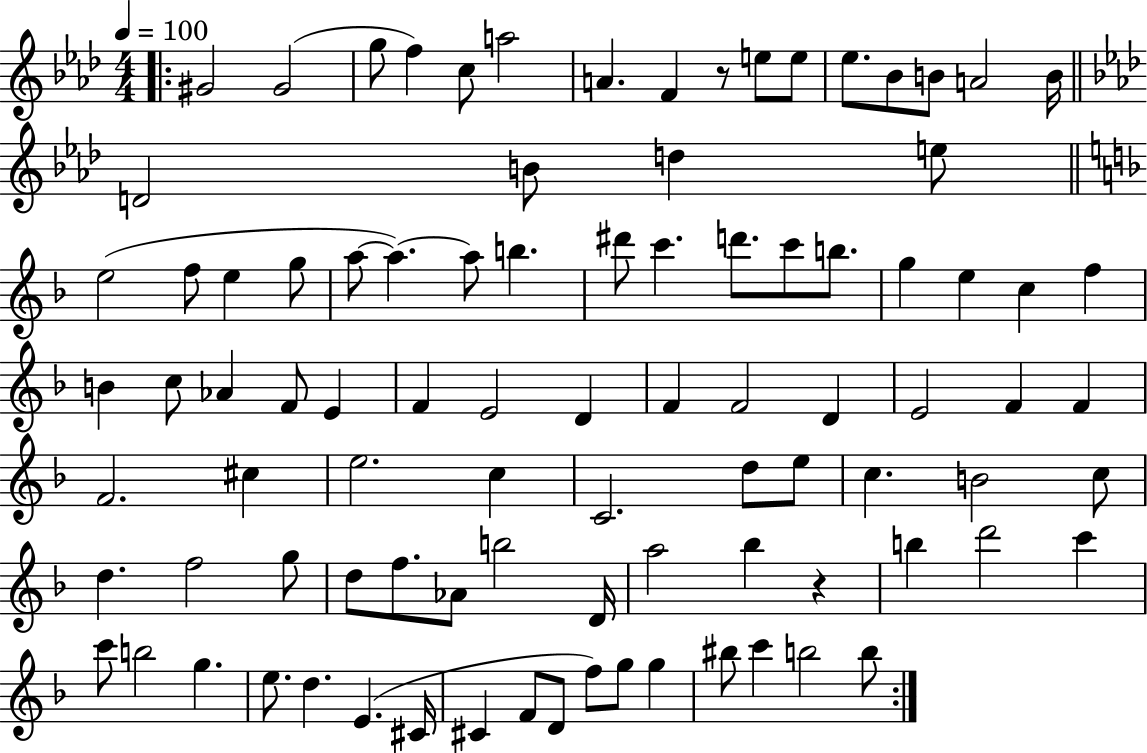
G#4/h G#4/h G5/e F5/q C5/e A5/h A4/q. F4/q R/e E5/e E5/e Eb5/e. Bb4/e B4/e A4/h B4/s D4/h B4/e D5/q E5/e E5/h F5/e E5/q G5/e A5/e A5/q. A5/e B5/q. D#6/e C6/q. D6/e. C6/e B5/e. G5/q E5/q C5/q F5/q B4/q C5/e Ab4/q F4/e E4/q F4/q E4/h D4/q F4/q F4/h D4/q E4/h F4/q F4/q F4/h. C#5/q E5/h. C5/q C4/h. D5/e E5/e C5/q. B4/h C5/e D5/q. F5/h G5/e D5/e F5/e. Ab4/e B5/h D4/s A5/h Bb5/q R/q B5/q D6/h C6/q C6/e B5/h G5/q. E5/e. D5/q. E4/q. C#4/s C#4/q F4/e D4/e F5/e G5/e G5/q B#5/e C6/q B5/h B5/e